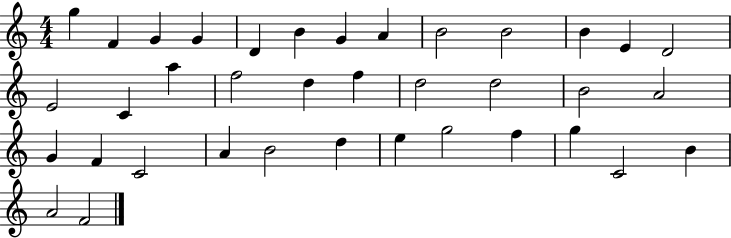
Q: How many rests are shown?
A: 0